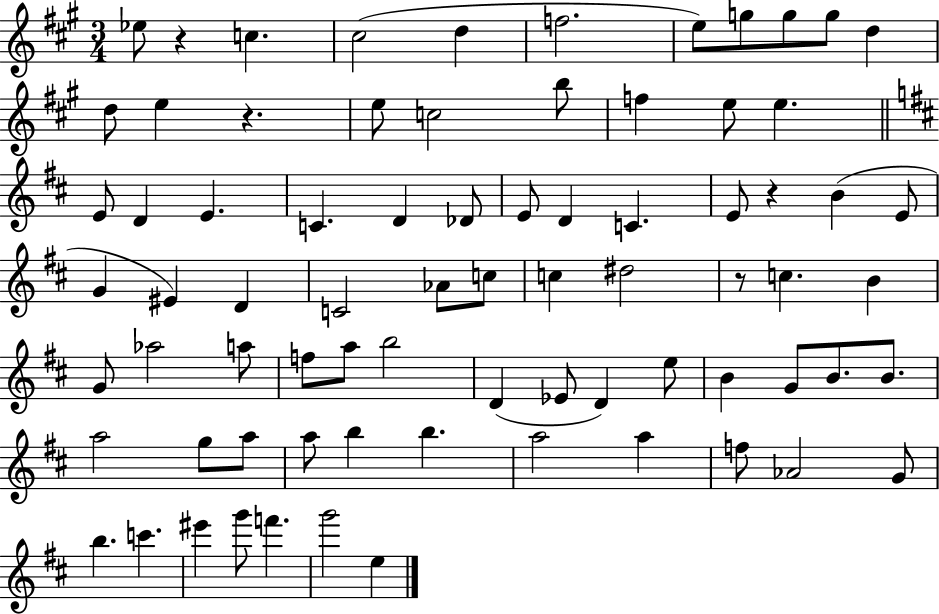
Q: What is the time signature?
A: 3/4